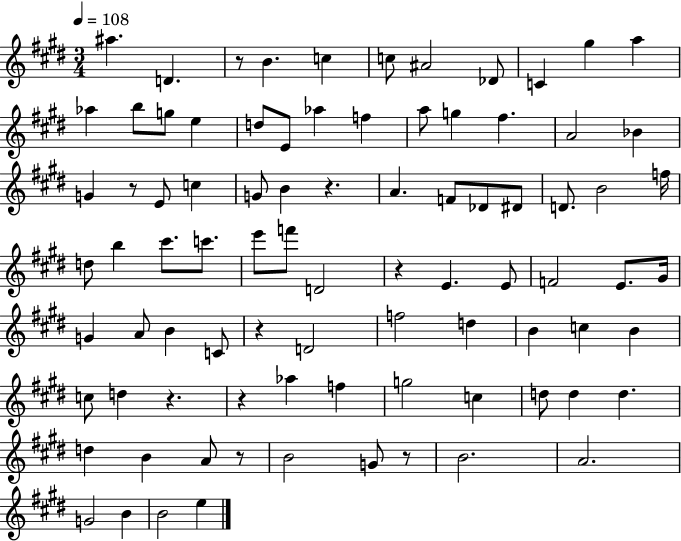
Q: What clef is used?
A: treble